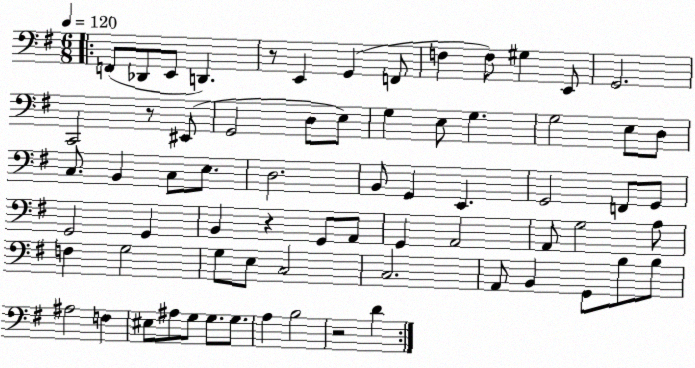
X:1
T:
M:6/8
L:1/8
Q:1/4=120
K:G clef=bass
|: (=F,, _D,, E,, =D,,3) | z E,,2 (G,,2 =F,, | =F,2 =F,) ^G,2 E,, | G,,6 |
C,,4 z (^E,, | G,,4 D, E,) | G,2 E, G,3 | G,4 E, D, |
C,3/2 B,,2 C, E,3/2 | D,6 | B,, G,,2 E,,3 | G,,4 =F,, G,, |
G,,4 G,,2 | B,,2 z2 G,, A,, | G,,2 A,,4 | A,, G,4 A, |
=F,2 G,4 | G, E, C,4 | C,6 | A,, B,,2 G,, B, B, |
^A,4 =F,2 | ^E, ^A, G, G,3/2 G,3/2 | A,2 B,4 | z4 D2 :|